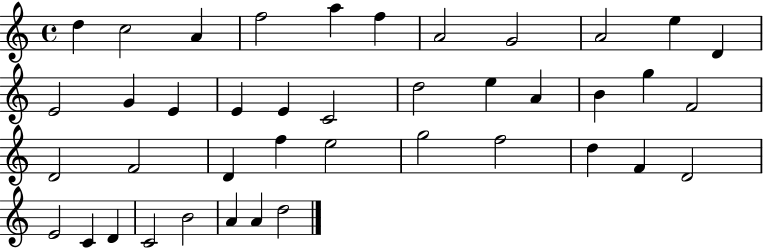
X:1
T:
M:C
L:1/8
K:C
d2 c4 A2 | f4 a2 f2 | A4 G4 | A4 e2 D2 |
E4 G2 E2 | E2 E2 C4 | d4 e2 A2 | B2 g2 F4 |
D4 F4 | D2 f2 e4 | g4 f4 | d2 F2 D4 |
E4 C2 D2 | C4 B4 | A2 A2 d4 |]